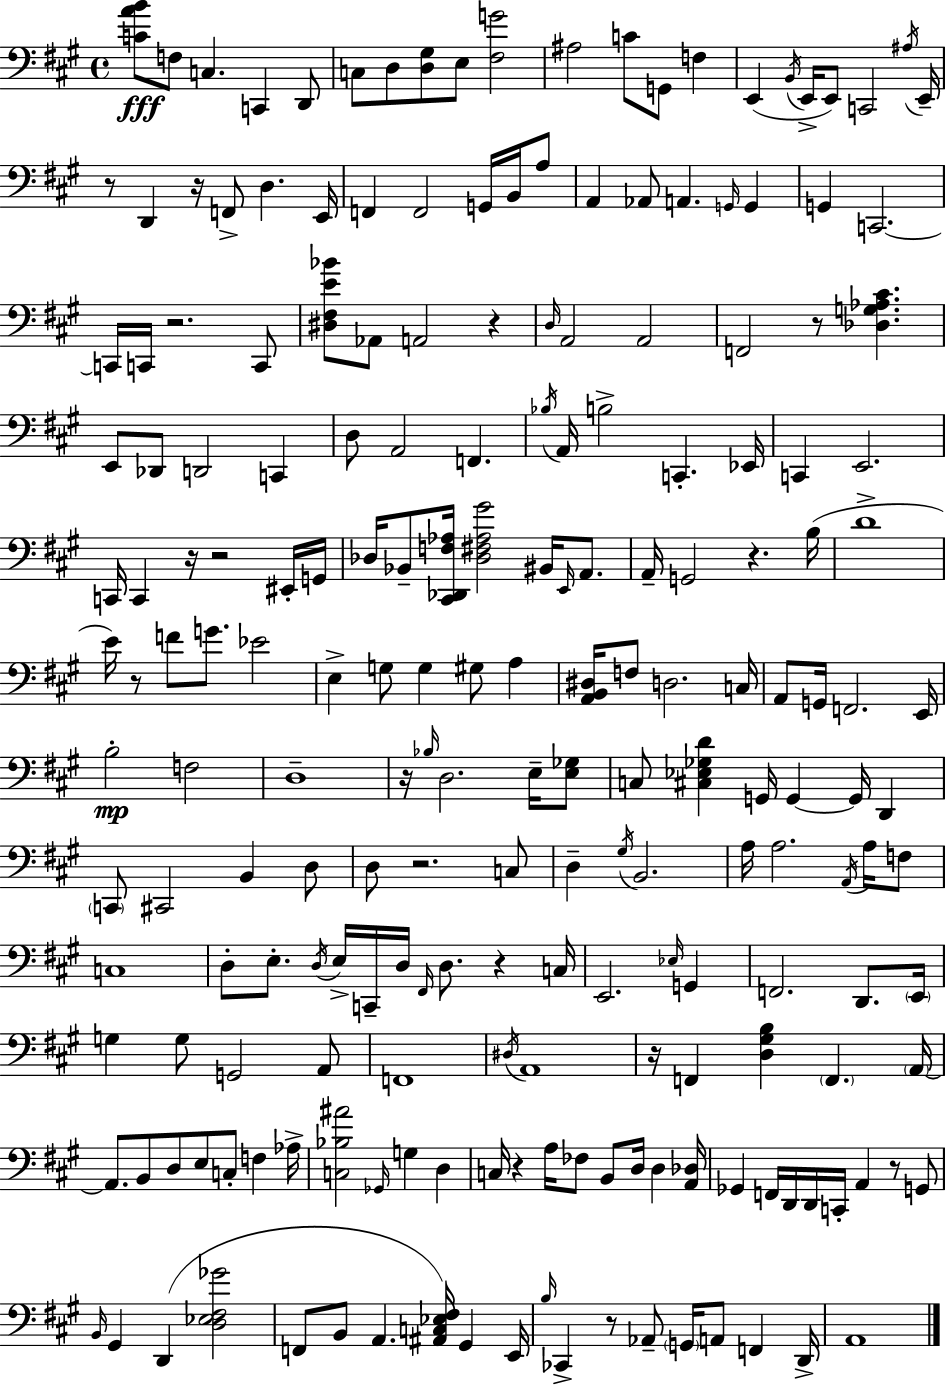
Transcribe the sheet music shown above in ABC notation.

X:1
T:
M:C
L:1/8
K:A clef=bass
!fff![=CAB] =F, =C,3 =C,,2 D,, | =C, D, [D,G,] E, [F,=G]4 | ^A,4 =C =G,, =F,2 | (E,,2 {/B,,/2} !accent!E,,/2 E,,) =C,,4 {/^A,/2} !tenuto!E,,/2 |
z D,,2 z/2 !accent!=F,, D,3 E,,/2 | =F,,2 =F,,4 =G,,/2 B,,/2 A, | A,,2 _A,, =A,,3 {=G,,/2} =G,,2 | =G,,2 =C,,6- |
=C,,/2 =C,,/2 z6 =C,, | [^D,F,E_B] _A,, =A,,4 z2 | {D,/2} A,,4 A,,4 | =F,,4 z [_D,=G,_A,C]3 |
E,, _D,, =D,,4 =C,,2 | D, A,,4 =F,,3 | {/_B,/2} A,,/2 !accent!=B,4 .=C,,3 _E,,/2 | =C,,2 E,,6 |
=C,,/2 =C,,2 z/2 z4 .^E,,/2 =G,,/2 | _D,/2 !tenuto!_B,, [C,,_D,,=F,_A,]/2 [_D,^F,_A,G]4 ^B,,/2 {E,,/2} =A,,3/2 | !tenuto!A,,/2 =G,,4 z3 (B,/2 | !accent!D8 |
E/2) z =F =G3/2 _E4 | !accent!E,2 =G, =G,2 ^G, A,2 | [A,,B,,^D,]/2 =F, =D,6 =C,/2 | A,, =G,,/2 =F,,6 E,,/2 |
!mp!.B,4 =F,4 | !tenuto!D,8 | z/2 {_B,/2} D,6 !tenuto!E,/2 [E,_G,] | =C, [^C,_E,_G,D]2 =G,,/2 =G,,2- =G,,/2 D,,2 |
=C,, ^C,,4 B,,2 D, | D, z6 =C, | !tenuto!D,2 {/G,/2} B,,6 | A,/2 A,6 {/A,,/2} A,/2 =F, |
=C,8 | .D, .E,3/2 {/D,/2} !accent!E,/2 !tenuto!=C,,/2 D,/2 {F,,/2} D,3/2 z2 =C,/2 | E,,6 {_E,/2} =G,,2 | =F,,6 D,,3/2 E,,/2 |
=G,2 =G, =G,,4 A,, | =F,,8 | {/^D,/2} A,,8 | z/2 =F,,2 [D,G,B,]2 =F,,3 A,,/2- |
A,,3/2 B,, D, E, .=C, =F,2 !accent!_A,/2 | [=C,_B,^A]4 {_G,,/2} =G,2 D,2 | =C,/2 z2 A,/2 _F, B,, D,/2 D,2 [A,,_D,]/2 | _G,,2 =F,,/2 D,,/2 D,,/2 .=C,,/2 A,,2 z =G,, |
{B,,/2} G,,2 (D,,2 [D,_E,F,_G]4 | =F,, B,, A,,3 [^A,,=C,_E,^F,]/2) G,,2 =E,,/2 | {B,/2} !accent!_C,,2 z !tenuto!_A,, =G,,/2 =A,, =F,,2 !accent!D,,/2 | A,,8 |]